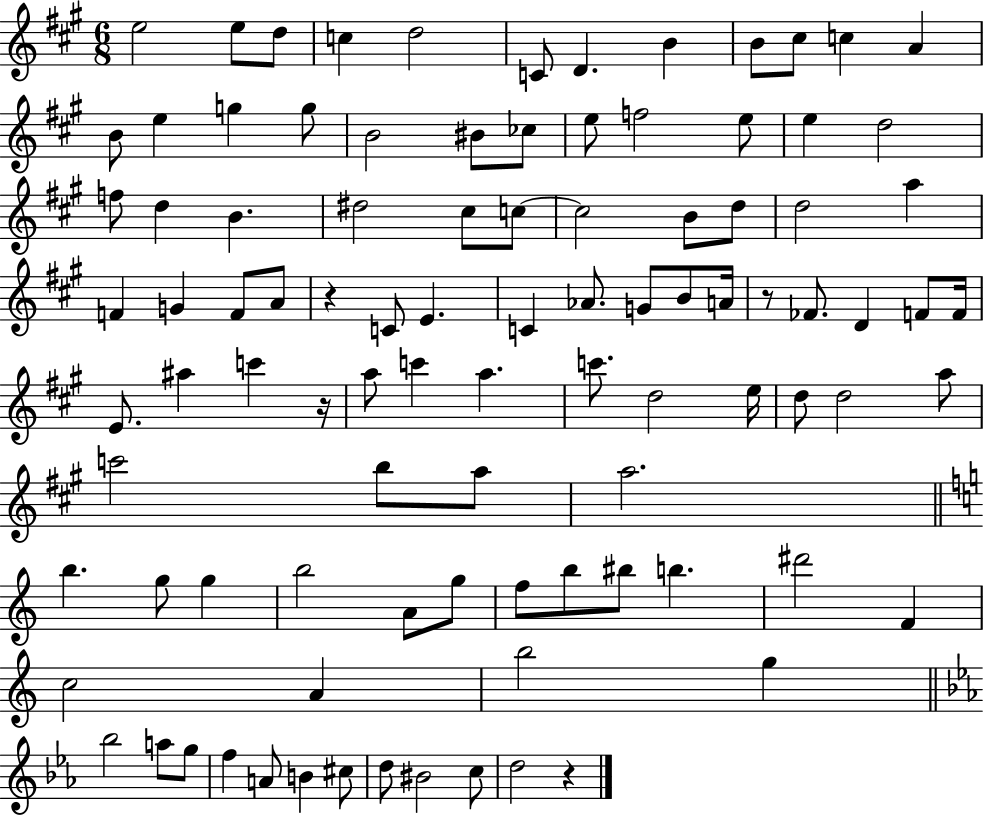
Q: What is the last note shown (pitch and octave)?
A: D5